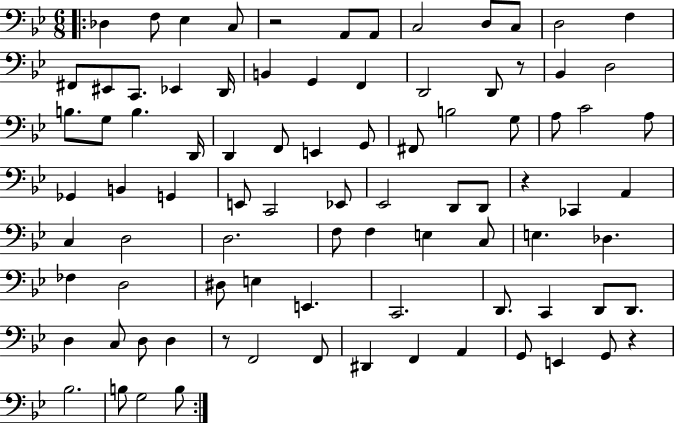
X:1
T:
M:6/8
L:1/8
K:Bb clef=bass
|: _D,2 F, E,2 C, | z4 A,, A,, | C,4 D, C, | D,4 F,2 |
^F,, ^E,, C,,3/2 _E,,2 D,,/2 | =B,,2 G,,2 F,,2 | D,,4 D,, z | B,,2 D,4 |
=B,3/2 G, =B,3 D,,/2 | D,,2 F,, =E,,2 G,, | ^F,, =B,4 G, | A, C4 A, |
_G,,2 =B,,2 =G,,2 | =E,, C,,4 _E,, | E,,4 D,, D,, | z2 _C,,2 A,,2 |
C,2 D,4 | D,6 | F, F,2 =E,2 C, | =E,3 _D,3 |
_F,2 D,4 | ^D, =E,2 =E,,3 | C,,6 | D,,3/2 C,,2 D,, D,,3/2 |
D,2 C, D, D,2 | z F,,4 F,, | ^D,,2 F,,2 A,,2 | G,, =E,,2 G,, z2 |
B,6 | =B, G,4 =B, :|